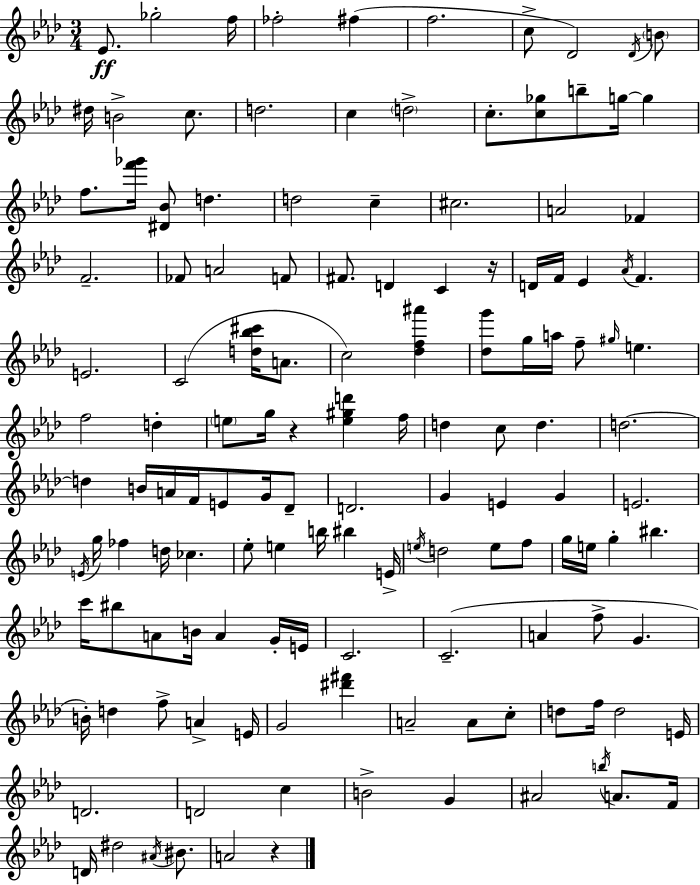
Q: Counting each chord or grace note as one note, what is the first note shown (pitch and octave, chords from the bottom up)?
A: Eb4